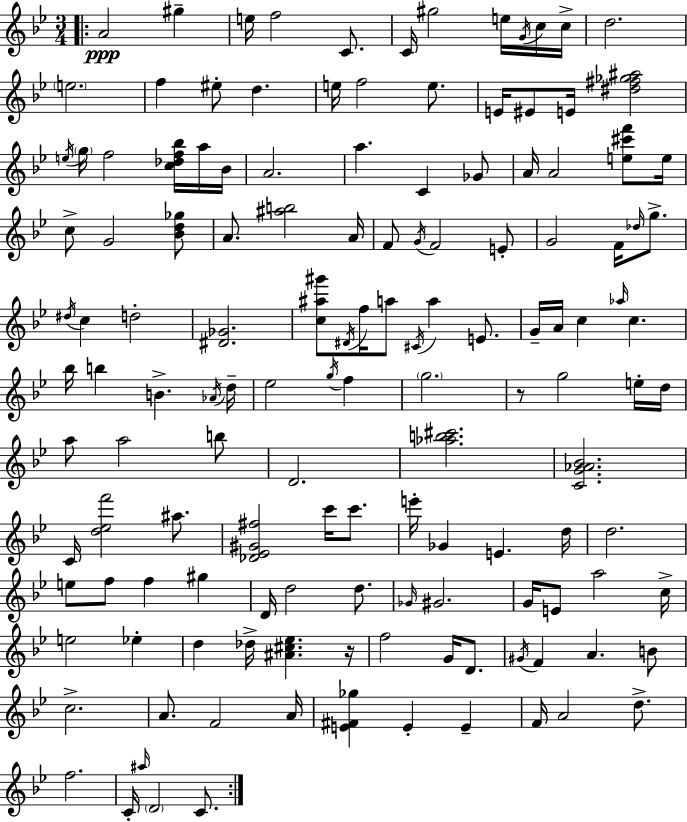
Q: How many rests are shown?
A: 2